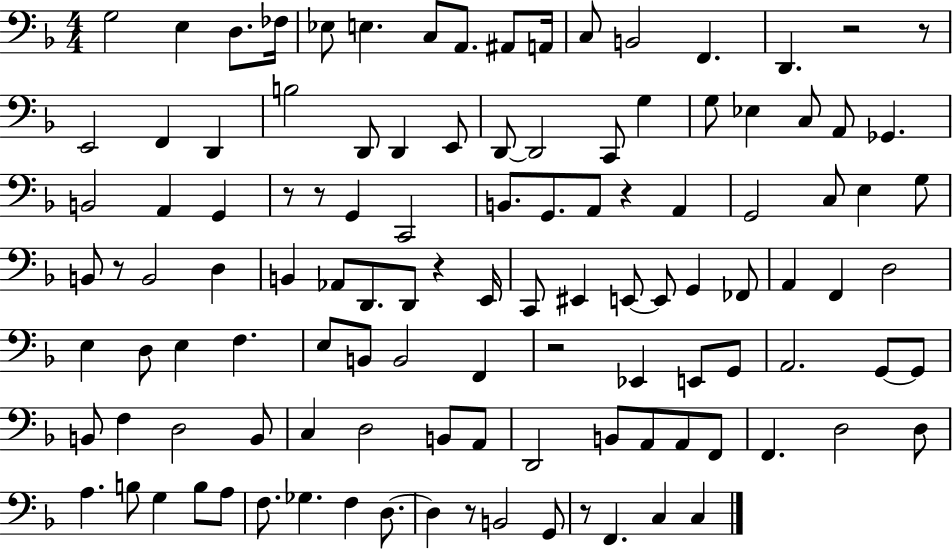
X:1
T:
M:4/4
L:1/8
K:F clef=bass
G,4 E,2 D,3/2 _F,/2 | _E, =E,3 C, A,,3/2 ^A,, =A,,/2 | C, =B,,4 F,,3 | D,,3 z4 z |
E,,4 F,,2 D,,2 | =B,4 D,, D,,2 E,, | D,,- D,,4 C,, G,2 | G, _E,2 C, A,, _G,,3 |
=B,,4 A,,2 G,,2 | z z G,,2 C,,4 | =B,,3/2 G,,3/2 A,, z2 A,,2 | G,,4 C, E,2 G, |
=B,, z =B,,4 D,2 | =B,,2 _A,, D,,3/2 D,, z2 E,,/2 | C,, ^E,,2 =E,,- =E,, G,,2 _F,, | A,,2 F,,2 D,4 |
E,2 D, E,2 F,3 | E, =B,, =B,,4 F,,2 | z4 _E,,2 =E,, G,, | A,,6 G,,- G,, |
=B,, F,2 D,4 =B,, | C,2 D,4 =B,, A,, | D,,4 =B,, A,, A,, F,, | F,,3 D,4 D, |
A,3 =B, G,2 =B, A, | F,3/2 _G,3 F,2 D,3/2- | D,2 z =B,,4 G,, | z F,,3 C,2 C,2 |]